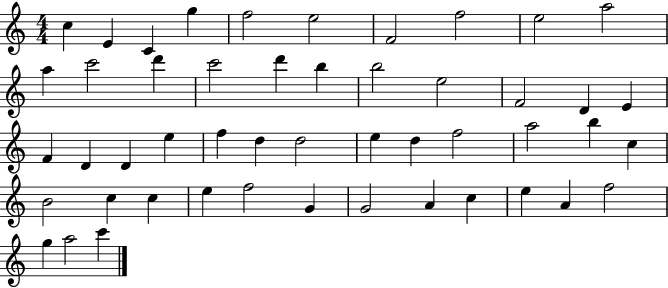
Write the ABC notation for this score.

X:1
T:
M:4/4
L:1/8
K:C
c2 E2 C2 g2 | f4 e4 | F4 f4 | e4 a4 |
a2 c'4 d'2 | c'4 d'2 b2 | b4 e4 | F4 D2 E2 |
F2 D2 D2 e2 | f2 d2 d4 | e2 d2 f4 | a4 b2 c2 |
B4 c2 c2 | e2 f4 G2 | G4 A2 c2 | e2 A2 f4 |
g2 a4 c'2 |]